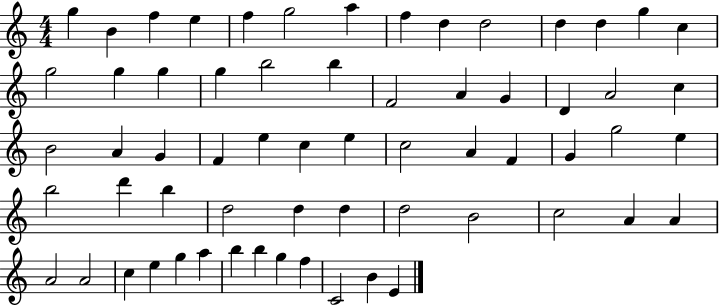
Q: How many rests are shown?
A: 0